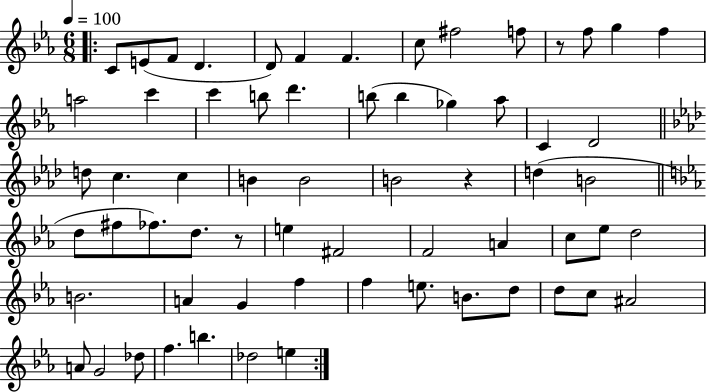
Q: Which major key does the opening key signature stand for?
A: Eb major